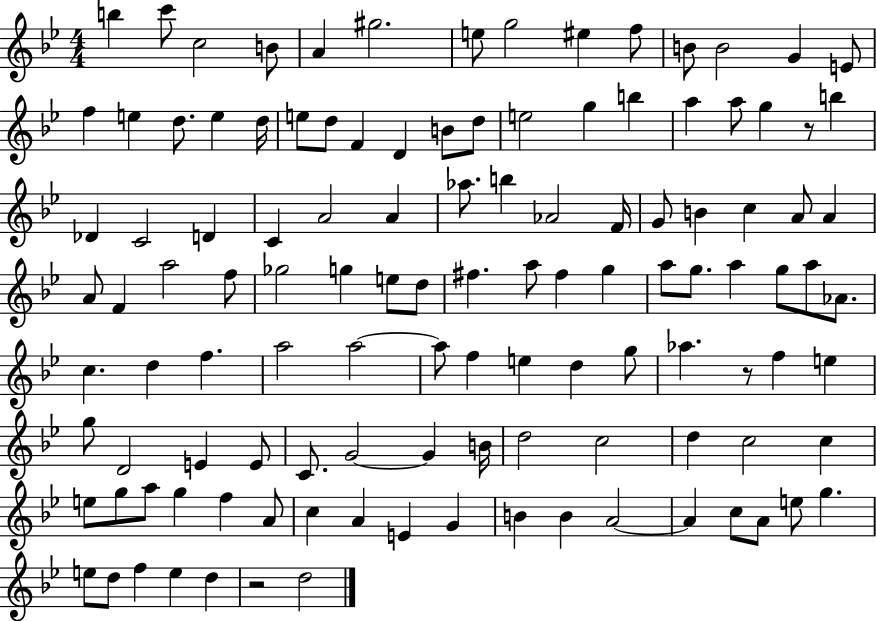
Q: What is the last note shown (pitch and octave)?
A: D5